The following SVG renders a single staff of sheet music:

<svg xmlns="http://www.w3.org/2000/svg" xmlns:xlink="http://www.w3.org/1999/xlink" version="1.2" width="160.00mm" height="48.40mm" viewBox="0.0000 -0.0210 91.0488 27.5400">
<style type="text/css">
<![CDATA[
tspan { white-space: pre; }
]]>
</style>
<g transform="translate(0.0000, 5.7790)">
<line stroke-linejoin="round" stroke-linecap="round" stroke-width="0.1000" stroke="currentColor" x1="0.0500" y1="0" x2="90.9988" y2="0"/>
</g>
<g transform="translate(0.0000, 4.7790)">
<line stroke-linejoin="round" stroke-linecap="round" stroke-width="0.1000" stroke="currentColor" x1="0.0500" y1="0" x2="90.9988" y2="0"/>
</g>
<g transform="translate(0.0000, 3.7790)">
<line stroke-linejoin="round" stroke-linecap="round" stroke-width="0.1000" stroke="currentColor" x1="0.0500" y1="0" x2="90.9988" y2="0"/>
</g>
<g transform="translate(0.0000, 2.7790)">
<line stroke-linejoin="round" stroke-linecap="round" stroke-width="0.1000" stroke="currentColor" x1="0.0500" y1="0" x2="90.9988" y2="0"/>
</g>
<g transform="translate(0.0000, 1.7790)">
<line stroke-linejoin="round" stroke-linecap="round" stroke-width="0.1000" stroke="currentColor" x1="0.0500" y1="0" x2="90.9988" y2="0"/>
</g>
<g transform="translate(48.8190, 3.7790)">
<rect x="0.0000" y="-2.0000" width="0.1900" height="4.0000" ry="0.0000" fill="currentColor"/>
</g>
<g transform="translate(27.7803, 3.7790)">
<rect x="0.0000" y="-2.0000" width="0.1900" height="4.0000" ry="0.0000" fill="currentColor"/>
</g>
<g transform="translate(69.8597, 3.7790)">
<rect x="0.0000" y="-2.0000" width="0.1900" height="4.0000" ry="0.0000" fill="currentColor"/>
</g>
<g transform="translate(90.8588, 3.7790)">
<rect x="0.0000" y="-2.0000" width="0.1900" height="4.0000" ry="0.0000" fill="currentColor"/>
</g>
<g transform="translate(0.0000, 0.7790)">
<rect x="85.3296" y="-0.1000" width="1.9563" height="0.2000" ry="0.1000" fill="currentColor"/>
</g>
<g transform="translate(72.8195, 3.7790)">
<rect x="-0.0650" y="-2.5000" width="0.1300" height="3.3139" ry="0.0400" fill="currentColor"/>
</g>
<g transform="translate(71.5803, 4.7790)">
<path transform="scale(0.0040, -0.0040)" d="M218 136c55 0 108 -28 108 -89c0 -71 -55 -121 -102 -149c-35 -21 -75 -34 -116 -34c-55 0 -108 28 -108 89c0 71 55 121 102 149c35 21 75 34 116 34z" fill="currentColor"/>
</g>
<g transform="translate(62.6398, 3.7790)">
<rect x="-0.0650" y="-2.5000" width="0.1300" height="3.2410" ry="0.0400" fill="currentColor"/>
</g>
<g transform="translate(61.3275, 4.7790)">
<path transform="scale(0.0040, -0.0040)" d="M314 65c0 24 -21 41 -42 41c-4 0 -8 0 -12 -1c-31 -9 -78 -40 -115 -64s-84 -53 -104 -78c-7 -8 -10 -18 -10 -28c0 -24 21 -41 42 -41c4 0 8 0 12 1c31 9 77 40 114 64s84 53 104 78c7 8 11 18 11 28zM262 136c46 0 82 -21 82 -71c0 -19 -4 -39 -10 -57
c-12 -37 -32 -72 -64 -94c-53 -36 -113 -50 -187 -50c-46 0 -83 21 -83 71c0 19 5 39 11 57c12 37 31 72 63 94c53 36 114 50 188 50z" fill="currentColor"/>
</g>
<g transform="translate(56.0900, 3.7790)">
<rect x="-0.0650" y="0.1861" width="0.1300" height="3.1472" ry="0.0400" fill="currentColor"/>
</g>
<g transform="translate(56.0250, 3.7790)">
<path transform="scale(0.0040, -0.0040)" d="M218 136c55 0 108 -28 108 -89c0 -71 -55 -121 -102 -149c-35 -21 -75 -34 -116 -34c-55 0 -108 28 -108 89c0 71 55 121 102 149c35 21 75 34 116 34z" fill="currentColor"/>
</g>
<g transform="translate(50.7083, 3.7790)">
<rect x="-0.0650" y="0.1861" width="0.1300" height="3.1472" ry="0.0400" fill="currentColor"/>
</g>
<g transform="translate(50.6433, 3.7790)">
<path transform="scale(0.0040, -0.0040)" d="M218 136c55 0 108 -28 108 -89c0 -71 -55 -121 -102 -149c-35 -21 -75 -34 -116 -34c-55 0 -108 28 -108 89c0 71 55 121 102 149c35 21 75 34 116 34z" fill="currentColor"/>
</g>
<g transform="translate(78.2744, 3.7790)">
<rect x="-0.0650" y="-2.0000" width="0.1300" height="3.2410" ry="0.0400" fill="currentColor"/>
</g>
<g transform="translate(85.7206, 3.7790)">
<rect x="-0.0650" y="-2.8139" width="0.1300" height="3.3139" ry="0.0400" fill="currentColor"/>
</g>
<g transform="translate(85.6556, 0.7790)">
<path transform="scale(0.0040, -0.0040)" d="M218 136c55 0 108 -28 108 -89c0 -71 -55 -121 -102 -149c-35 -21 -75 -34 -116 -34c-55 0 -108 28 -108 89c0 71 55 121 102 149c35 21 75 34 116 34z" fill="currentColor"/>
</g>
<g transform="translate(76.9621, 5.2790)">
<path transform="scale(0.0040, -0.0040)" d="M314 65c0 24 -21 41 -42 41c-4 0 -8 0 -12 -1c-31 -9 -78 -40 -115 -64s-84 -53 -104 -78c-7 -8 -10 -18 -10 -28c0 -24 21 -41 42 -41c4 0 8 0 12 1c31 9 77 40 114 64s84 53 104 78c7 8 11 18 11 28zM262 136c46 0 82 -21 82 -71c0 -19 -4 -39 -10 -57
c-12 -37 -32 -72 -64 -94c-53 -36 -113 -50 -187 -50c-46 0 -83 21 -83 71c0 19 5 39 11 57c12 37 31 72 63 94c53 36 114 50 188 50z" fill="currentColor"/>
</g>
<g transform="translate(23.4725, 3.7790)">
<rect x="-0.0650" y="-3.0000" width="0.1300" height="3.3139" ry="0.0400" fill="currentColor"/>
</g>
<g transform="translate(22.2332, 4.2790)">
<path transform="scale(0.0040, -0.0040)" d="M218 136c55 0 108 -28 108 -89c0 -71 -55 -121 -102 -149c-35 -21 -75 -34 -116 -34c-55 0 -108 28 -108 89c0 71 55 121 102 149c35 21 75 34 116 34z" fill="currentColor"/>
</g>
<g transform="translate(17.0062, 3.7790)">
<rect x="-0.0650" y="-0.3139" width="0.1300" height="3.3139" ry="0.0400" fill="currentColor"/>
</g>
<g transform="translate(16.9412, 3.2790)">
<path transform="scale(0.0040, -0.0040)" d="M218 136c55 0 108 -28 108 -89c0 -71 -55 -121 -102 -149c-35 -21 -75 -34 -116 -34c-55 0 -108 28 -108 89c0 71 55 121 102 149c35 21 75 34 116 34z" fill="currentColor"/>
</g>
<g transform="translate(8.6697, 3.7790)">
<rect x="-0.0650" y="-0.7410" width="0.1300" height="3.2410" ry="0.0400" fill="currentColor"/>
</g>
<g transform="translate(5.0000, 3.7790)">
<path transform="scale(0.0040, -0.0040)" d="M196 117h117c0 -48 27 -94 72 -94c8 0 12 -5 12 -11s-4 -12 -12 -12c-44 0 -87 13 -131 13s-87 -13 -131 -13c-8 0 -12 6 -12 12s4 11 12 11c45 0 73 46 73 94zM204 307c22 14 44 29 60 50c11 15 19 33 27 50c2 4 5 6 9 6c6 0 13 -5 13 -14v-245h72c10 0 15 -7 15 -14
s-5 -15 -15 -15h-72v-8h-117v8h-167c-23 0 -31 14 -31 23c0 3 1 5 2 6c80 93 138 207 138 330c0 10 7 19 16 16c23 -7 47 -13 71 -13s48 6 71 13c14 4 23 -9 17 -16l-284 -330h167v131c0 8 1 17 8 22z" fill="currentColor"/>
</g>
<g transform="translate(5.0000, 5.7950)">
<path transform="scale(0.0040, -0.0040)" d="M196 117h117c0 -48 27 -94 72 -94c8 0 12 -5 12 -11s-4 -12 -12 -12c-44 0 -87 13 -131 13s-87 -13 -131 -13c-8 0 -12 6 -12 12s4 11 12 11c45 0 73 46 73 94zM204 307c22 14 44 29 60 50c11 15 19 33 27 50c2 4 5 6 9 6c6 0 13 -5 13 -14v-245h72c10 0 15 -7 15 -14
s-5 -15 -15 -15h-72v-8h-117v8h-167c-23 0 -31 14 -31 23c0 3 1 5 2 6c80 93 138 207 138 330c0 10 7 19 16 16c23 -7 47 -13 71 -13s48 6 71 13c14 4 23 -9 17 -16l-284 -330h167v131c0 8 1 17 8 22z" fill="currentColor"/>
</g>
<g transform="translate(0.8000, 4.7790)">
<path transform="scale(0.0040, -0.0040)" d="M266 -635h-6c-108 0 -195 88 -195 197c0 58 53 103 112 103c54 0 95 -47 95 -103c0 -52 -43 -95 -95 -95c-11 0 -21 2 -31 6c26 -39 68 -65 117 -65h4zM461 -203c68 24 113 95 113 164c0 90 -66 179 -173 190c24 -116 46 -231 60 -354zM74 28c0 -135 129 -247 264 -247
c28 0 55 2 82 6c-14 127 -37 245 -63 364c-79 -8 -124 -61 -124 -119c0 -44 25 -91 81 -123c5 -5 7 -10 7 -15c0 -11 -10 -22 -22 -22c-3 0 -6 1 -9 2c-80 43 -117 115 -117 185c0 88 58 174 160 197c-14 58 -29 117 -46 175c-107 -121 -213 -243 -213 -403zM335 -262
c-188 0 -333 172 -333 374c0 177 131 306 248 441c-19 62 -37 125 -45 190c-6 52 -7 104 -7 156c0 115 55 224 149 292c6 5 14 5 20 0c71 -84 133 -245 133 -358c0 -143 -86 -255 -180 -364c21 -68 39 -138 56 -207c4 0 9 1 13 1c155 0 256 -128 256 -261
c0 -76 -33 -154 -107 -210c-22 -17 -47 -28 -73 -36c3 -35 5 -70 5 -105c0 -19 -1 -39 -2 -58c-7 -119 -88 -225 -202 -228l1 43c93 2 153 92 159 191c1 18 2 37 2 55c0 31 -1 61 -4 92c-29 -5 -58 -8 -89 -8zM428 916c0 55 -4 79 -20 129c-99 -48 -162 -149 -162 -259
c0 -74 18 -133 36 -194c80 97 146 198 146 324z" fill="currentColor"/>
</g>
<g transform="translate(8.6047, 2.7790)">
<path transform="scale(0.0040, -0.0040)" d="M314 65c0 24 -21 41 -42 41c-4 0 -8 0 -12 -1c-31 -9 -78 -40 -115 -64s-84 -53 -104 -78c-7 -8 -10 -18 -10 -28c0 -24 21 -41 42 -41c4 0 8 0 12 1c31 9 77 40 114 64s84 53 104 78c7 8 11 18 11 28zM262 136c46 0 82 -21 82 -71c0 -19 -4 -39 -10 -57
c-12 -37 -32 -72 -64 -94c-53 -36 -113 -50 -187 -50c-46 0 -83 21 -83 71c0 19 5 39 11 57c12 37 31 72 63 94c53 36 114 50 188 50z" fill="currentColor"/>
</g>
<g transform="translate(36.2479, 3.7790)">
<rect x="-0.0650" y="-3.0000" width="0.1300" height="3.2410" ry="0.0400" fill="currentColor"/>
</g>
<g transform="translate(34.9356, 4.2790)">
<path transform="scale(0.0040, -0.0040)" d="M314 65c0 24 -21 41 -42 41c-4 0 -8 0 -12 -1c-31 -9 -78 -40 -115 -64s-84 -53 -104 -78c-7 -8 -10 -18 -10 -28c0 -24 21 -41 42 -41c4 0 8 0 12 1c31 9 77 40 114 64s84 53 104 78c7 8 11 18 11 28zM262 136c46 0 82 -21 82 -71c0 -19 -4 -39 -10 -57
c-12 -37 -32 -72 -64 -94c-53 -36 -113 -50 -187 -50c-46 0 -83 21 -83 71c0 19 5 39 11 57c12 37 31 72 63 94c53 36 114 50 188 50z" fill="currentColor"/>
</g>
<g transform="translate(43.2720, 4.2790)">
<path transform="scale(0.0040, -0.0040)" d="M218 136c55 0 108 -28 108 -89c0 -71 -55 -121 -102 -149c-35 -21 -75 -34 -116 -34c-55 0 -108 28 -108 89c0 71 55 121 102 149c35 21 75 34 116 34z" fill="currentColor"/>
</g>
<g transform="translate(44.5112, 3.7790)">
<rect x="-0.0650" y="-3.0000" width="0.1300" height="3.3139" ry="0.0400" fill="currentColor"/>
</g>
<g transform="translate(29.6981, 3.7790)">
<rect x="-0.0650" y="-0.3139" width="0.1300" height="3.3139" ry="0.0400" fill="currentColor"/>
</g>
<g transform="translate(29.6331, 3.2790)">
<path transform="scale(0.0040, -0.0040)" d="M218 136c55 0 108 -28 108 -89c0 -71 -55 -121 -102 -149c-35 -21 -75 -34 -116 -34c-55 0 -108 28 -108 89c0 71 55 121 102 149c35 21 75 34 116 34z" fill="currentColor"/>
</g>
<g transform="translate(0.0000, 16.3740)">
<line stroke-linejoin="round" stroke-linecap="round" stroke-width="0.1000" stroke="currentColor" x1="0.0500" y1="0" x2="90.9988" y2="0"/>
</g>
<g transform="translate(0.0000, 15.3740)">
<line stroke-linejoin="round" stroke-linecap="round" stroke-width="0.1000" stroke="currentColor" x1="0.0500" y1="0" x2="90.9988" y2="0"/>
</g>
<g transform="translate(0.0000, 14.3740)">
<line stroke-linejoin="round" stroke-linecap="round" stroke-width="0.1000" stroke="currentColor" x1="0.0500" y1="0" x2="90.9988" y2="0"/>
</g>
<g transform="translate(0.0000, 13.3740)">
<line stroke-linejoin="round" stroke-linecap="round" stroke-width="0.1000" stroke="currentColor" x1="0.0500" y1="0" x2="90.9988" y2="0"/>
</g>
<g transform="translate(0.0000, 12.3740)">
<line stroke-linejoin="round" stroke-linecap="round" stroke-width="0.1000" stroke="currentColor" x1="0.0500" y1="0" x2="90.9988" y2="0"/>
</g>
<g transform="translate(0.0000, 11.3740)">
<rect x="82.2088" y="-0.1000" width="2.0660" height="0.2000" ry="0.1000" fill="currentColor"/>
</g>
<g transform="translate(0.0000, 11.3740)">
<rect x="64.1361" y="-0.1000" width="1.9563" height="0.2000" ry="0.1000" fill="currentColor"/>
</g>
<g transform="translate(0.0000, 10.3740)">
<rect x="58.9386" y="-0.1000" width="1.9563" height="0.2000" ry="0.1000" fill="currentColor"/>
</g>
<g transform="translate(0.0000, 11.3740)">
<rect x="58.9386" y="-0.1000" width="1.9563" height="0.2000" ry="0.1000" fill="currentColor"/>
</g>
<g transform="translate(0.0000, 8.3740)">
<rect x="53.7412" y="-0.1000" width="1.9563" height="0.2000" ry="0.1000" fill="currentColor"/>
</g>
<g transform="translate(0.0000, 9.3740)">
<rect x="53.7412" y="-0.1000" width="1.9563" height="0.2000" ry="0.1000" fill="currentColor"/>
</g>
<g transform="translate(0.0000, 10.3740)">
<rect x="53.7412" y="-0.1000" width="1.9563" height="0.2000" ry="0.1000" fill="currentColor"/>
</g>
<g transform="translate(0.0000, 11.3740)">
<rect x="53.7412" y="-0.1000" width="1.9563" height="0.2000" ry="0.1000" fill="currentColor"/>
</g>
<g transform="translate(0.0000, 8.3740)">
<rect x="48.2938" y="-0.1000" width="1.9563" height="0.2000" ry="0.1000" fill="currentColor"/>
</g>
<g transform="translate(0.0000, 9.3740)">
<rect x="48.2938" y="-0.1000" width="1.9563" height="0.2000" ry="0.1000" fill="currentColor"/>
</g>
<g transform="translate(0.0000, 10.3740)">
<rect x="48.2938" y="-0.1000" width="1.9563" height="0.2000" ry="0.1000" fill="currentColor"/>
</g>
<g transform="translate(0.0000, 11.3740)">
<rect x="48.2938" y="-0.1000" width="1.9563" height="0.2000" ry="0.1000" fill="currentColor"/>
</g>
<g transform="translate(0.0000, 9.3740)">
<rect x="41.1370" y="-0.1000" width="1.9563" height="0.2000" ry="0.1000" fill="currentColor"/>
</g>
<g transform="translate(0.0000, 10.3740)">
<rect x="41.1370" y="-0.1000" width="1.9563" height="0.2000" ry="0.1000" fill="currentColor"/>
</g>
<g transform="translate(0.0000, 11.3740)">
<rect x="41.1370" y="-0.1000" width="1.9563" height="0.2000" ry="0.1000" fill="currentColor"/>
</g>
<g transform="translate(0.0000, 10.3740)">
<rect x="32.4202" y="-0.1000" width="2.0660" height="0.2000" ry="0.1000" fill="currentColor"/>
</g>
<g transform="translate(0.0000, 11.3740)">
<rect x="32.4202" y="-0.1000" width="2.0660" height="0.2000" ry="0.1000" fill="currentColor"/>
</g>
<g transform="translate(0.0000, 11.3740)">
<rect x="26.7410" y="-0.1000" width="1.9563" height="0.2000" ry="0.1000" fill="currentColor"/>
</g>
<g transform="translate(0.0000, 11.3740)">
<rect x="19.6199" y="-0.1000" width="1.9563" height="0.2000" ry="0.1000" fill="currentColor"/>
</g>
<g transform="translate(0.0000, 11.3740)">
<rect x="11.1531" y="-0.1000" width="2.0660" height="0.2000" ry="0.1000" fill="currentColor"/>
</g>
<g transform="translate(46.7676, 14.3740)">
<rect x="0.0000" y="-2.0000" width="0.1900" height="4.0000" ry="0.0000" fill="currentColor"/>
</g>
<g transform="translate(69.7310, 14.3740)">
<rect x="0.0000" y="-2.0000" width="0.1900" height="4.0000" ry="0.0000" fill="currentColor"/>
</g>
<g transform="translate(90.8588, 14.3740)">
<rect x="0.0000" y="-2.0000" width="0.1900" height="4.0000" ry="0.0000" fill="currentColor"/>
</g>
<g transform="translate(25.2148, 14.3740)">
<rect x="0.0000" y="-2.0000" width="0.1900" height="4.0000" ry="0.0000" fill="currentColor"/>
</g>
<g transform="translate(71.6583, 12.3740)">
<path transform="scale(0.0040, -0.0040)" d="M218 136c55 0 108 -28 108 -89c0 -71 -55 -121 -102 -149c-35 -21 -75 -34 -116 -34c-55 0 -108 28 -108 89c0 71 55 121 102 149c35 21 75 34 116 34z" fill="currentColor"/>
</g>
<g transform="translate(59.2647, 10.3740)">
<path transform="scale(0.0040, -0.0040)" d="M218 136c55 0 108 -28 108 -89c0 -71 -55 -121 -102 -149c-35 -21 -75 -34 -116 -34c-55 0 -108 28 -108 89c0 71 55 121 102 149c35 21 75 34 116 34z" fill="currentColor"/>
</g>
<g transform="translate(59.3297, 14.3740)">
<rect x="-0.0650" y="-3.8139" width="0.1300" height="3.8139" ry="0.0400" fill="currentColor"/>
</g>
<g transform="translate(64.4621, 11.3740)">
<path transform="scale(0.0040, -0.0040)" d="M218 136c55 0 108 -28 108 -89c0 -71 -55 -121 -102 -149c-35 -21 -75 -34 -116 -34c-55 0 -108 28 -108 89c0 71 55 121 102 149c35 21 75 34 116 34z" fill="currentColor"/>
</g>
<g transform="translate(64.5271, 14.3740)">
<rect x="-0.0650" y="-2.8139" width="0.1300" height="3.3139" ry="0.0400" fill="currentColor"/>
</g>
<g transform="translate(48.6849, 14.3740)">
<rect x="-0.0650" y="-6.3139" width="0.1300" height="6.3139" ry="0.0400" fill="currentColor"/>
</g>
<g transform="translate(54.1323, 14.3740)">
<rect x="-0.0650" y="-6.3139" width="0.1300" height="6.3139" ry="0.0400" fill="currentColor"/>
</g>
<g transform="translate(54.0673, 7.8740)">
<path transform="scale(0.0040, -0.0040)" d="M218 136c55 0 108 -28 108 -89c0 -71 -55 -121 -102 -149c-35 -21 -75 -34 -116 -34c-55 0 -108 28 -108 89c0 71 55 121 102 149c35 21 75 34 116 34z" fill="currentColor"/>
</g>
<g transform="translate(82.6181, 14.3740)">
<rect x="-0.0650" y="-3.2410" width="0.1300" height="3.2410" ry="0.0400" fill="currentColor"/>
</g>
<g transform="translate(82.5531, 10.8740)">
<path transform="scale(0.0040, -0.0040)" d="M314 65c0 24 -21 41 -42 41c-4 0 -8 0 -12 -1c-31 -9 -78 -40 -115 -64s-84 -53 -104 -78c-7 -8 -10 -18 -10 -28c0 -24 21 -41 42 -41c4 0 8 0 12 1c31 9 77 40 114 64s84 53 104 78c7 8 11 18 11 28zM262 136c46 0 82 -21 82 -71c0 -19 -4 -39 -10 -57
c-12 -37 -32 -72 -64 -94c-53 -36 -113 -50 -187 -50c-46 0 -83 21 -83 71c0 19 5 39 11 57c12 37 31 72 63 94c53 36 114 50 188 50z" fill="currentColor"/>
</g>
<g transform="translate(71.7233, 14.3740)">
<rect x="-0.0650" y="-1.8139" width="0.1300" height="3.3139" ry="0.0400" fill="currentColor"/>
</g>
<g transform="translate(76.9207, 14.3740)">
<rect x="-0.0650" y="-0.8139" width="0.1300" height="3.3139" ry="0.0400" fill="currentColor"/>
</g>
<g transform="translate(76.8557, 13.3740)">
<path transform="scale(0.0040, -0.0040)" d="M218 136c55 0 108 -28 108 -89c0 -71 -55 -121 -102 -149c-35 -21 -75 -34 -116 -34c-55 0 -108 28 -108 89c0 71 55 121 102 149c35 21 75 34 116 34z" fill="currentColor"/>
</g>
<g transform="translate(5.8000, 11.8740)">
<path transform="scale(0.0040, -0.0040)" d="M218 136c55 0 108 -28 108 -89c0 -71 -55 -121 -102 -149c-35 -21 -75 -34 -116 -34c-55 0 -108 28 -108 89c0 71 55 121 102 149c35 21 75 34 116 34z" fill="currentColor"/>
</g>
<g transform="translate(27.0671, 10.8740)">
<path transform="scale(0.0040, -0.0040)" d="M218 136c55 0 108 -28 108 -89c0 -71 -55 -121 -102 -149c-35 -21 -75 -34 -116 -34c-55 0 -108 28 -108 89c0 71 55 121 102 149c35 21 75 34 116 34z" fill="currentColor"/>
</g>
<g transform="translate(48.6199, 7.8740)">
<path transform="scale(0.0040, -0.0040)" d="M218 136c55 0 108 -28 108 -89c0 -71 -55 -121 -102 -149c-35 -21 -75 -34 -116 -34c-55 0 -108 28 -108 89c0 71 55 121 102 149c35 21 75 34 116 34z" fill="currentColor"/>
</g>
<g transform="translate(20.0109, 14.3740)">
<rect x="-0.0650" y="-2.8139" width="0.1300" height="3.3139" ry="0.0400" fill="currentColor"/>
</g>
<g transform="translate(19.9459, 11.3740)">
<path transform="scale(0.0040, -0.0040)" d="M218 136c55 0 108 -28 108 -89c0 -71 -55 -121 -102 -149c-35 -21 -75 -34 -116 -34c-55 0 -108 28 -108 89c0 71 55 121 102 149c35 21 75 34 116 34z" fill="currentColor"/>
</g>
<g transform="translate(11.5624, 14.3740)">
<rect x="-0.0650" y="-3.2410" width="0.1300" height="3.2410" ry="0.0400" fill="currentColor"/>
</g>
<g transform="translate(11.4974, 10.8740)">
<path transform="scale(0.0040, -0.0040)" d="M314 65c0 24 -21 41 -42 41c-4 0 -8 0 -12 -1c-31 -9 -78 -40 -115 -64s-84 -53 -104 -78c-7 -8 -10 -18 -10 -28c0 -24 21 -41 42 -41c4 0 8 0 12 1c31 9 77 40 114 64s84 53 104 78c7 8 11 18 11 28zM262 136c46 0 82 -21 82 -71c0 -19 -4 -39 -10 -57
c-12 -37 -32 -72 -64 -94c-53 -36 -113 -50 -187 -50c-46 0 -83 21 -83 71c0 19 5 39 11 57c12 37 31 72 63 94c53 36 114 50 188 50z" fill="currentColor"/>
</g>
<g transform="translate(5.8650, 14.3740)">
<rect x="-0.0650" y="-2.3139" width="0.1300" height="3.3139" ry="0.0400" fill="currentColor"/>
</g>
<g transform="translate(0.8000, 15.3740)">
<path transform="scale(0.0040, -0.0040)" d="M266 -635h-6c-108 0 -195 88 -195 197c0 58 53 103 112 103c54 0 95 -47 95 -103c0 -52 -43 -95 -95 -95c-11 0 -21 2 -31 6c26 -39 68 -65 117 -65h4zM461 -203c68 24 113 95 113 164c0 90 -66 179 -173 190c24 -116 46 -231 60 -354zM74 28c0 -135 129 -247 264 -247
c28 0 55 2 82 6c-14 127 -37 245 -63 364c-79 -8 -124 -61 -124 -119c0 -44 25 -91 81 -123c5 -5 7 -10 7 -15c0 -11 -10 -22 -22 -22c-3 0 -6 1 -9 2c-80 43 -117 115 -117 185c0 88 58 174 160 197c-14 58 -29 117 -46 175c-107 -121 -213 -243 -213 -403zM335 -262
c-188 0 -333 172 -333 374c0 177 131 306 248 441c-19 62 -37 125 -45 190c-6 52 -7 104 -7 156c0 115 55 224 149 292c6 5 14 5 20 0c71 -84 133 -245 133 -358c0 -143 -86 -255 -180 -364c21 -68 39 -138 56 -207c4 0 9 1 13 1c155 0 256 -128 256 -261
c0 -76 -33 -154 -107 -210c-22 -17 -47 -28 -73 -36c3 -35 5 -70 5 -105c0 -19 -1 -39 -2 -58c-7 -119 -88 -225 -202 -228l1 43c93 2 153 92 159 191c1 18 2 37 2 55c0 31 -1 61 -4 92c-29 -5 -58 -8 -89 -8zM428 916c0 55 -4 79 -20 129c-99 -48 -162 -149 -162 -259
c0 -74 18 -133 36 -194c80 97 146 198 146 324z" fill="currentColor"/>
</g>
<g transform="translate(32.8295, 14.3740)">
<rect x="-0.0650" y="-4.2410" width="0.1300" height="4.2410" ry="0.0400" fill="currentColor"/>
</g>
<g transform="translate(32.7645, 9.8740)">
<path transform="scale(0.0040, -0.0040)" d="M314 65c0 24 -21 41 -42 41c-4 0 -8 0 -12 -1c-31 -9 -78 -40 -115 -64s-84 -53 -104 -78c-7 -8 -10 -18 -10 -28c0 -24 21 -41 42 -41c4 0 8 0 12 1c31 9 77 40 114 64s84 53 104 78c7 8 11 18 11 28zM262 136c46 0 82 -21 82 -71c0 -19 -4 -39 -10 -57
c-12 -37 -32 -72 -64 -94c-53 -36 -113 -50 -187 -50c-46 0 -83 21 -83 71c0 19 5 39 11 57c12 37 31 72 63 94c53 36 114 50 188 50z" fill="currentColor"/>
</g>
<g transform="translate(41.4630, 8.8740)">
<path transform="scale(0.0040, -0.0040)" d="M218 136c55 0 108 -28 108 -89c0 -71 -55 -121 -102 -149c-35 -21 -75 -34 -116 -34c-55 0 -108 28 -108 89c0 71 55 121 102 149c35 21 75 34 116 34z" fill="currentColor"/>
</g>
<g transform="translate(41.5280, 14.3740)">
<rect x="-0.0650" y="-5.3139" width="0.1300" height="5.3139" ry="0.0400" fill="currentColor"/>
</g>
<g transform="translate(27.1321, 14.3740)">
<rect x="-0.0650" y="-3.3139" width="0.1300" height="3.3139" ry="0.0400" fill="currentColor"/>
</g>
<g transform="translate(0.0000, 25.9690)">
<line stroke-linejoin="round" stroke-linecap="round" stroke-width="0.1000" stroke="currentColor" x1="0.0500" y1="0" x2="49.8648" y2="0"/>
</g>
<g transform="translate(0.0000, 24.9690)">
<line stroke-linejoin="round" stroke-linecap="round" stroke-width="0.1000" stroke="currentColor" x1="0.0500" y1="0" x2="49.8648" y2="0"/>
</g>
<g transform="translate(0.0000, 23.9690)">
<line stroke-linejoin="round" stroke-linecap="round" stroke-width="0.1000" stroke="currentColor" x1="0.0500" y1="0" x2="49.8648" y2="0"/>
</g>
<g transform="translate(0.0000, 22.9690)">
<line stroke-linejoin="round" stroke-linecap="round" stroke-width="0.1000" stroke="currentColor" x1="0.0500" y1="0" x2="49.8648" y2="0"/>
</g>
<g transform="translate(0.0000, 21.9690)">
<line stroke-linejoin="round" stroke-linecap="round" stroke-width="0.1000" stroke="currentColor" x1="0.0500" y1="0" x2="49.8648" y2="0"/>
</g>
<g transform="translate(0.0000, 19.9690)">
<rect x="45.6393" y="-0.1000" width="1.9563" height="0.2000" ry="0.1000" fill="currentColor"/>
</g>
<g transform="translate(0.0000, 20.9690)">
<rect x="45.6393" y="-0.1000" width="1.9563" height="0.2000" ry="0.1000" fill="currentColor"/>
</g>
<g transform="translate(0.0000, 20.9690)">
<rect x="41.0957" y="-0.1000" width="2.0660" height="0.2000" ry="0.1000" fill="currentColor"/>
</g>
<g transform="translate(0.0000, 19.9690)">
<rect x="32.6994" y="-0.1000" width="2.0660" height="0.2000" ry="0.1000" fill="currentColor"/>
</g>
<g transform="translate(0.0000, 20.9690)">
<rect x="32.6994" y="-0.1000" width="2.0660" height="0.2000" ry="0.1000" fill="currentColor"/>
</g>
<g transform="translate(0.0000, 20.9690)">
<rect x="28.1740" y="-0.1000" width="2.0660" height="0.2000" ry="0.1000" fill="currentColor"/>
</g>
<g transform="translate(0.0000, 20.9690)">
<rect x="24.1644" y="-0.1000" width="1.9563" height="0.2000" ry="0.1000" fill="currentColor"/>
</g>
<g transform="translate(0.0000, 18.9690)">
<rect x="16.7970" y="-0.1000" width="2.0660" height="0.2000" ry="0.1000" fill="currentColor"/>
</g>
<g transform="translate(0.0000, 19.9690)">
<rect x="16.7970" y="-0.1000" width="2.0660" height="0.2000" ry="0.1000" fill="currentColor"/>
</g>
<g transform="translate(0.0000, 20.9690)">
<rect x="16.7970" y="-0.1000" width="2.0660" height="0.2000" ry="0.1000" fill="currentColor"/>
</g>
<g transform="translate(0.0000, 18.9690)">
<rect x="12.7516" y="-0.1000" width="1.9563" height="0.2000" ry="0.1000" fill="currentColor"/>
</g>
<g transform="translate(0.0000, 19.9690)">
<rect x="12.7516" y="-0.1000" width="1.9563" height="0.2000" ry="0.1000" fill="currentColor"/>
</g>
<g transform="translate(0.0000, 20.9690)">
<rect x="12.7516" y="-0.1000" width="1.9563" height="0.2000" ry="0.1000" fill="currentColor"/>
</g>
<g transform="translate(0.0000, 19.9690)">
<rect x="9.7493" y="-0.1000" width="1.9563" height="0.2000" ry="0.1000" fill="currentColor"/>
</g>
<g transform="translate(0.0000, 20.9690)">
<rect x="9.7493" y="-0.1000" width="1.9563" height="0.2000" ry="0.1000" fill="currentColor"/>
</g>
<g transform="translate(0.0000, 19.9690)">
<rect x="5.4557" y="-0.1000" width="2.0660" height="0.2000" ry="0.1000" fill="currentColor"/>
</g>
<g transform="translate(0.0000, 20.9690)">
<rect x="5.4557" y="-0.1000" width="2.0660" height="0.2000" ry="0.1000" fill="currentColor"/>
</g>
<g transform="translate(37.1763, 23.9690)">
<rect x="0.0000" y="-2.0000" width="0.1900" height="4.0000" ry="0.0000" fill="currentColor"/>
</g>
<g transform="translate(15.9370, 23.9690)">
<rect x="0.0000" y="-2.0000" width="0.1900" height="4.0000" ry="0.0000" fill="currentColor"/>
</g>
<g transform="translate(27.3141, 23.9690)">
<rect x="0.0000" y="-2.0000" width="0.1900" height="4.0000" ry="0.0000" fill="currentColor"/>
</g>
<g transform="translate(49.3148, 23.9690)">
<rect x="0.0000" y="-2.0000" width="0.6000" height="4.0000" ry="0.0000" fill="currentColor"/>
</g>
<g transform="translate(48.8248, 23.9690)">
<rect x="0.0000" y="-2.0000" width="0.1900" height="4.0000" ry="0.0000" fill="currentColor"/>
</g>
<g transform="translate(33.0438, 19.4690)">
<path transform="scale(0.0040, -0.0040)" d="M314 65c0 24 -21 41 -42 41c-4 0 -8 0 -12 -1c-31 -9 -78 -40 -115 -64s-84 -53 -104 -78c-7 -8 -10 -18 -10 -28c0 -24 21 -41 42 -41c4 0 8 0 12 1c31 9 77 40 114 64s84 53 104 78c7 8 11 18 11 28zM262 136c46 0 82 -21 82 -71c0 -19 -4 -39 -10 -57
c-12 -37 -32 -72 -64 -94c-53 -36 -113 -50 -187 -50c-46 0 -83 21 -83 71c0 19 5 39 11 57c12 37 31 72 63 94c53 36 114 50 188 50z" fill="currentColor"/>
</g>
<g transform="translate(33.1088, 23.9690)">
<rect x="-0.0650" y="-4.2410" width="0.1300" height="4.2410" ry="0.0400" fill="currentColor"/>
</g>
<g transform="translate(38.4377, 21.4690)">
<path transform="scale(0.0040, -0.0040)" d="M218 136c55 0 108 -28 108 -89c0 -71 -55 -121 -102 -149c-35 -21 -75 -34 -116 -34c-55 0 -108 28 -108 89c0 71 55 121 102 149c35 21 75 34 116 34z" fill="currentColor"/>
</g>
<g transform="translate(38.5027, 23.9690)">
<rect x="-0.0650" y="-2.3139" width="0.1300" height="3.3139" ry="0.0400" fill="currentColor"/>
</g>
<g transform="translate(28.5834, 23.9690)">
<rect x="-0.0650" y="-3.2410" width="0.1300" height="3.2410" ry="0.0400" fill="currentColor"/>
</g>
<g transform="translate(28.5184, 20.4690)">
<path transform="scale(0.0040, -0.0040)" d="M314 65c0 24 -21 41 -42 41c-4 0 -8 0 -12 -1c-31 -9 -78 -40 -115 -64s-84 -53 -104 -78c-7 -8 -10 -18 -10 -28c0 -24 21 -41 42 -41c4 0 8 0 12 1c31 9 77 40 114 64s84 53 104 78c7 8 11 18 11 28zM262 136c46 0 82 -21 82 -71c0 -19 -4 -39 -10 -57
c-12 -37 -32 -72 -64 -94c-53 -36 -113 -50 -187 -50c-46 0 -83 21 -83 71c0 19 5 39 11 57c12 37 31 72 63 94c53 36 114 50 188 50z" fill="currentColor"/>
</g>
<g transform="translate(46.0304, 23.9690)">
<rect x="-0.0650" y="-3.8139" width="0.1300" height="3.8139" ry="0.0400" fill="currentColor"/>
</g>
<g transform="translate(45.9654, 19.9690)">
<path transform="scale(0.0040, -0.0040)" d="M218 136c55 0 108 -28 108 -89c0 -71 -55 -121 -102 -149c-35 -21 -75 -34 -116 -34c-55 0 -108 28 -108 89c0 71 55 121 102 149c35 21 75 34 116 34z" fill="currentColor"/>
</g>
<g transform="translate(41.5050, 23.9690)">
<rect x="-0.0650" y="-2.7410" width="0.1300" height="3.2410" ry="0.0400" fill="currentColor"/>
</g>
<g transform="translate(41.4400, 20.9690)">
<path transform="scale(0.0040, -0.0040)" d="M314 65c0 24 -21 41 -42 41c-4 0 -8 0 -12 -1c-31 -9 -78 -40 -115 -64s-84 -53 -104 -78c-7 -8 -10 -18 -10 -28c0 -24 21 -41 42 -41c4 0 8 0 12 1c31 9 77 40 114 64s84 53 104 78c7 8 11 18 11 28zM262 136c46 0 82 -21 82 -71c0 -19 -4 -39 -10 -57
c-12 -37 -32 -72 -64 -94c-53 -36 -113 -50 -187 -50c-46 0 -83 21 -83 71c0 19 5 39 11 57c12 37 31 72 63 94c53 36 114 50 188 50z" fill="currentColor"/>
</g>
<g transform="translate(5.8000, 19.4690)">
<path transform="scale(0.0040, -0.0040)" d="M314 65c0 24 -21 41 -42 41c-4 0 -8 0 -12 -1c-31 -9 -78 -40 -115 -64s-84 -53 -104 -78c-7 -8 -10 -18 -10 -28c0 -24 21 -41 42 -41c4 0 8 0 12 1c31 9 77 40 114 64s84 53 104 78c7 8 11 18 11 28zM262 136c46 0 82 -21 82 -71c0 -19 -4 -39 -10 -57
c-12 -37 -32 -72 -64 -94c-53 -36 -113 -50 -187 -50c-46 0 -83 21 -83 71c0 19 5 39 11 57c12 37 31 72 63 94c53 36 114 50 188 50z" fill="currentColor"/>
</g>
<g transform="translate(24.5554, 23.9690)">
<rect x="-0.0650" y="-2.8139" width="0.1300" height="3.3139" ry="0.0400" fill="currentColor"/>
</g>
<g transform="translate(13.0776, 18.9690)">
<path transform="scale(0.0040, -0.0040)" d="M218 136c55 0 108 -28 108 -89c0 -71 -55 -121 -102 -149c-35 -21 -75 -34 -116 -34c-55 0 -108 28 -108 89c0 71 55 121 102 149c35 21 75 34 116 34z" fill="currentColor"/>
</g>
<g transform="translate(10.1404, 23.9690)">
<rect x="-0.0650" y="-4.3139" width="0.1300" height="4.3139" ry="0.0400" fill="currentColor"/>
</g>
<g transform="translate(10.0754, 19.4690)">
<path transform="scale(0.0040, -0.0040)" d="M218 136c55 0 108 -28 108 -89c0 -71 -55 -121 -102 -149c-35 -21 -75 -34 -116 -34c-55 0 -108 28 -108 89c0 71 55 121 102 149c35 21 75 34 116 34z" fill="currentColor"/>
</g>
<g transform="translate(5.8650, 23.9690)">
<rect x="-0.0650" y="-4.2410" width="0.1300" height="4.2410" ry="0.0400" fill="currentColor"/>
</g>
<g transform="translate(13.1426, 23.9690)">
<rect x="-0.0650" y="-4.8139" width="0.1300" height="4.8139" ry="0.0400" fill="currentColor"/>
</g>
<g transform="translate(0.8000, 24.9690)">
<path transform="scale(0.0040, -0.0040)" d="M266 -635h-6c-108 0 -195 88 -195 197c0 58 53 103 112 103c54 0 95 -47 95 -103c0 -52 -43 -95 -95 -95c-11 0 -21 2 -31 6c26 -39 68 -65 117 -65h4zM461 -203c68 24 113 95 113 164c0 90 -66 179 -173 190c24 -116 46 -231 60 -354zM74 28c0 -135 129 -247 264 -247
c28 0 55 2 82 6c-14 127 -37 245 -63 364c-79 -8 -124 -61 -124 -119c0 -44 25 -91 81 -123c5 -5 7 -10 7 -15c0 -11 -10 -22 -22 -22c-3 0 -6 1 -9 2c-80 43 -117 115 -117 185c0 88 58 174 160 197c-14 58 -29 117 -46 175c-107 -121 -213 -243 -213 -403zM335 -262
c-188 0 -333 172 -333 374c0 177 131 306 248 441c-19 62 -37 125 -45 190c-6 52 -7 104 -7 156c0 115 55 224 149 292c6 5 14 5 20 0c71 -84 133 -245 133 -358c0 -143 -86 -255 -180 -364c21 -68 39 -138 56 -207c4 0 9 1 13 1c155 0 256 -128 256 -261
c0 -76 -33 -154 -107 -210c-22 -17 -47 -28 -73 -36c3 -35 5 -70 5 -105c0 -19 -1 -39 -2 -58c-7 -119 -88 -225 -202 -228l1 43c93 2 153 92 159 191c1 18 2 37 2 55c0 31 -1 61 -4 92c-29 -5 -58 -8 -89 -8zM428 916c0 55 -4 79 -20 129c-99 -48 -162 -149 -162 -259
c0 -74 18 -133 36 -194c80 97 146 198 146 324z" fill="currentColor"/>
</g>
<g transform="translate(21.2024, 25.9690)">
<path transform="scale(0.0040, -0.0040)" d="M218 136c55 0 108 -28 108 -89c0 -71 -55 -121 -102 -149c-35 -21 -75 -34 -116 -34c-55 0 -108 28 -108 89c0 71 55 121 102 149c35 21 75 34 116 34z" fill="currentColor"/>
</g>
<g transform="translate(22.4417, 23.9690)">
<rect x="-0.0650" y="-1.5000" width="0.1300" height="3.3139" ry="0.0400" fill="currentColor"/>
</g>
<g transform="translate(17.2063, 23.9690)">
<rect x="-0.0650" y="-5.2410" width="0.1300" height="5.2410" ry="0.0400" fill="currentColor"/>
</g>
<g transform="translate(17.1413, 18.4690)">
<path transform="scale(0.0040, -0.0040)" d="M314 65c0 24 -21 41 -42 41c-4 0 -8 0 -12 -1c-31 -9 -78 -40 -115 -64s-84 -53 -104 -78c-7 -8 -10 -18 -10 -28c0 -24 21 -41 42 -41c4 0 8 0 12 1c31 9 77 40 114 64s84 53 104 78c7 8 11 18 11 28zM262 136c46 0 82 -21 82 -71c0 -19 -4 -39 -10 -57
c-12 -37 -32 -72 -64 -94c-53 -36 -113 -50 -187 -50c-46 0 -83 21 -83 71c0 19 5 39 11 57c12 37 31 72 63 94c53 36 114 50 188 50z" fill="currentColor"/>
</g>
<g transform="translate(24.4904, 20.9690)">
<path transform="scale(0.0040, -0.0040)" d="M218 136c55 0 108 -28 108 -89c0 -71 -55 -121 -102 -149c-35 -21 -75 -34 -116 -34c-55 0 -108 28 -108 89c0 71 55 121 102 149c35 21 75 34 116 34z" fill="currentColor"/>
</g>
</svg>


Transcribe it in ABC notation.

X:1
T:
M:4/4
L:1/8
K:C
d4 c2 A2 | c2 A4 A2 | B2 B2 G4 | G2 F4 a2 |
g2 b4 a2 | b2 d'4 f'2 | a'2 a'2 c'2 a2 | f2 d2 b4 |
d'4 d'2 e'2 | f'4 E2 a2 | b4 d'4 | g2 a4 c'2 |]